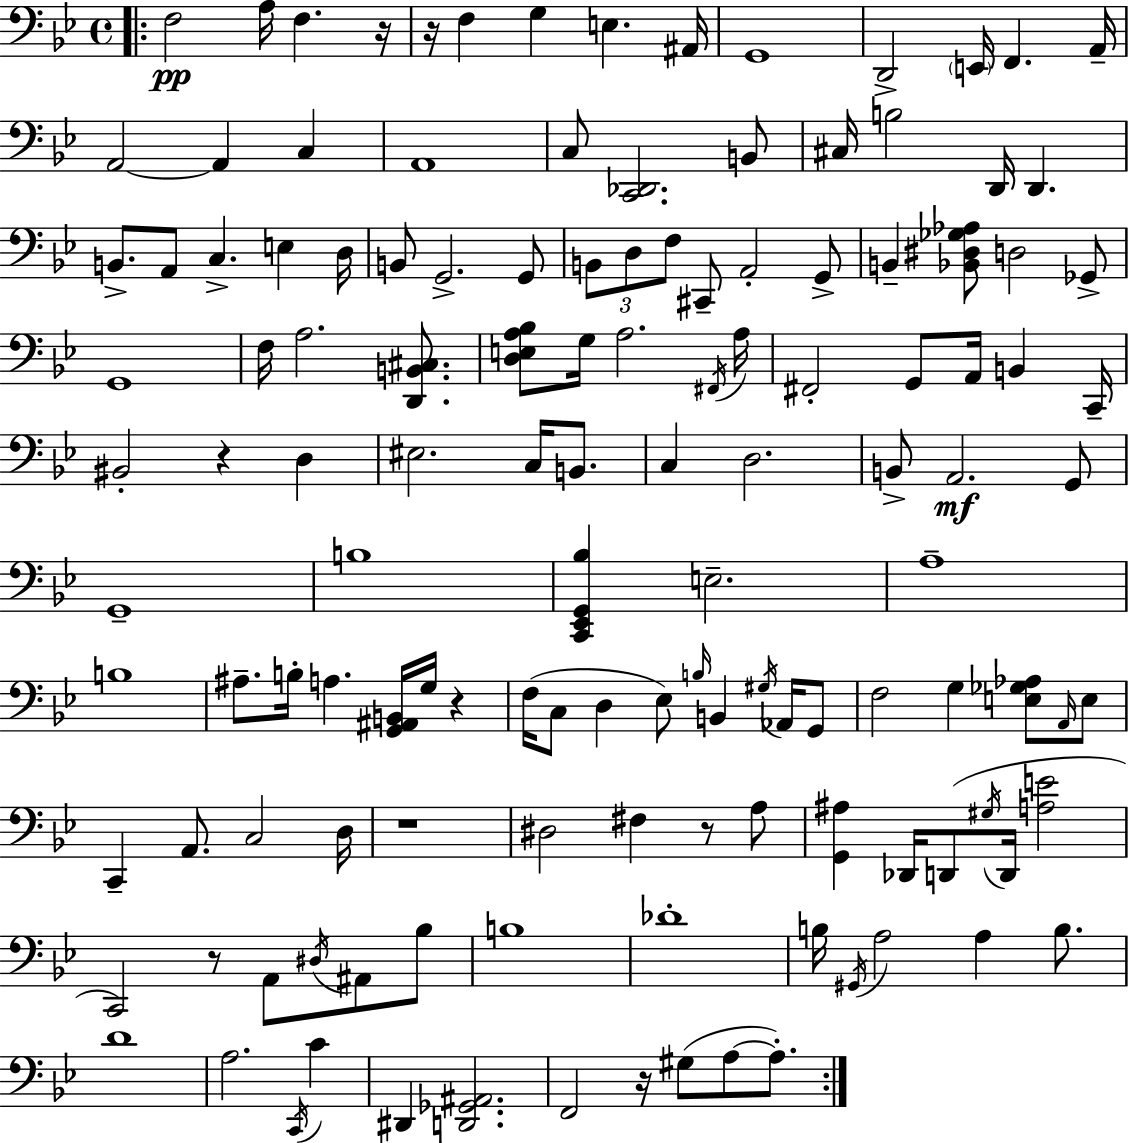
{
  \clef bass
  \time 4/4
  \defaultTimeSignature
  \key bes \major
  \repeat volta 2 { \bar ".|:" f2\pp a16 f4. r16 | r16 f4 g4 e4. ais,16 | g,1 | d,2-> \parenthesize e,16 f,4. a,16-- | \break a,2~ a,4 c4 | a,1 | c8 <c, des,>2. b,8 | cis16 b2 d,16 d,4. | \break b,8.-> a,8 c4.-> e4 d16 | b,8 g,2.-> g,8 | \tuplet 3/2 { b,8 d8 f8 } cis,8-- a,2-. g,8-> | b,4-- <bes, dis ges aes>8 d2 ges,8-> | \break g,1 | f16 a2. <d, b, cis>8. | <d e a bes>8 g16 a2. \acciaccatura { fis,16 } a16 | fis,2-. g,8 a,16 b,4 c,16-- | \break bis,2-. r4 d4 | eis2. c16 b,8. | c4 d2. | b,8-> a,2.\mf g,8 | \break g,1-- | b1 | <c, ees, g, bes>4 e2.-- | a1-- | \break b1 | ais8.-- b16-. a4. <g, ais, b,>16 g16 r4 | f16( c8 d4 ees8) \grace { b16 } b,4 \acciaccatura { gis16 } aes,16 g,8 | f2 g4 <e ges aes>8 \grace { a,16 } e8 | \break c,4-- a,8. c2 d16 | r1 | dis2 fis4 r8 a8 | <g, ais>4 des,16 d,8( \acciaccatura { gis16 } d,16 <a e'>2 | \break c,2) r8 a,8 \acciaccatura { dis16 } ais,8 bes8 | b1 | des'1-. | b16 \acciaccatura { gis,16 } a2 a4 b8. | \break d'1 | a2. \acciaccatura { c,16 } c'4 | dis,4 <d, ges, ais,>2. | f,2 r16 gis8( a8~ a8.-.) | \break }
}